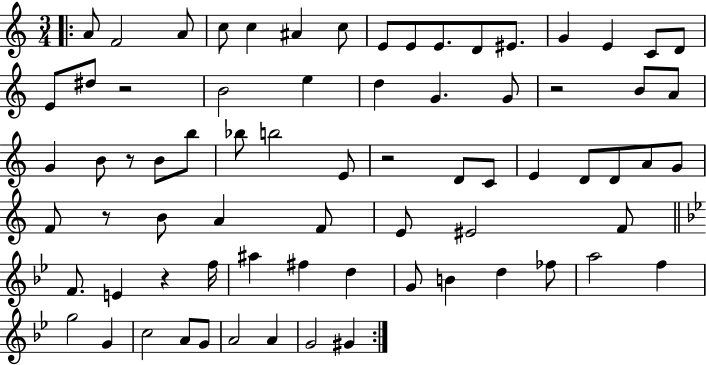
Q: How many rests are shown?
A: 6